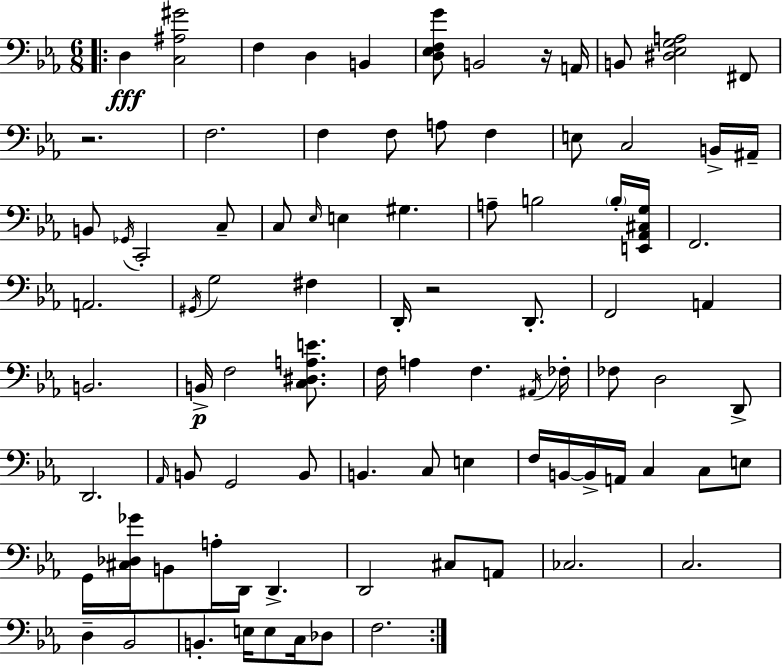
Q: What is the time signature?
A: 6/8